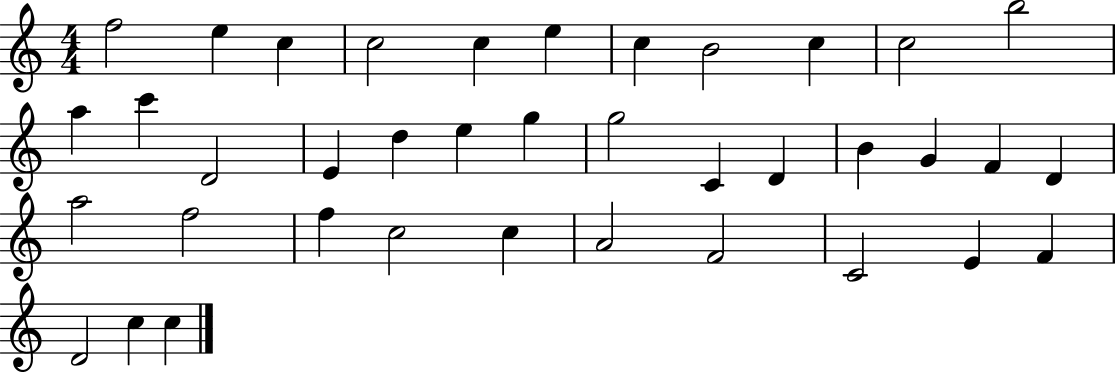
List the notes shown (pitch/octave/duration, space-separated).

F5/h E5/q C5/q C5/h C5/q E5/q C5/q B4/h C5/q C5/h B5/h A5/q C6/q D4/h E4/q D5/q E5/q G5/q G5/h C4/q D4/q B4/q G4/q F4/q D4/q A5/h F5/h F5/q C5/h C5/q A4/h F4/h C4/h E4/q F4/q D4/h C5/q C5/q